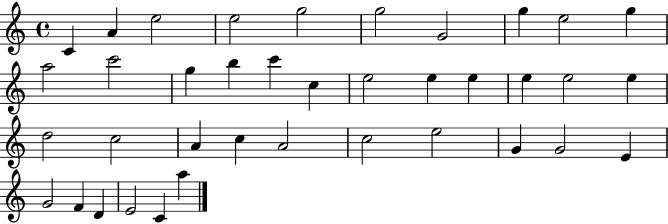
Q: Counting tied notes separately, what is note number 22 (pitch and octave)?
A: E5